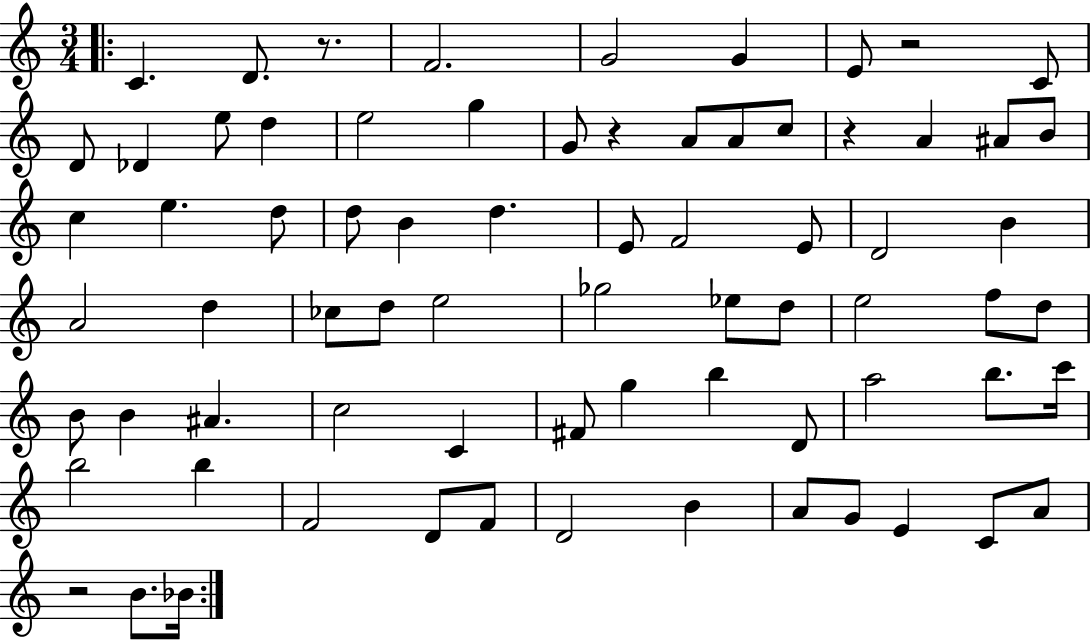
{
  \clef treble
  \numericTimeSignature
  \time 3/4
  \key c \major
  \repeat volta 2 { \bar ".|:" c'4. d'8. r8. | f'2. | g'2 g'4 | e'8 r2 c'8 | \break d'8 des'4 e''8 d''4 | e''2 g''4 | g'8 r4 a'8 a'8 c''8 | r4 a'4 ais'8 b'8 | \break c''4 e''4. d''8 | d''8 b'4 d''4. | e'8 f'2 e'8 | d'2 b'4 | \break a'2 d''4 | ces''8 d''8 e''2 | ges''2 ees''8 d''8 | e''2 f''8 d''8 | \break b'8 b'4 ais'4. | c''2 c'4 | fis'8 g''4 b''4 d'8 | a''2 b''8. c'''16 | \break b''2 b''4 | f'2 d'8 f'8 | d'2 b'4 | a'8 g'8 e'4 c'8 a'8 | \break r2 b'8. bes'16 | }
}